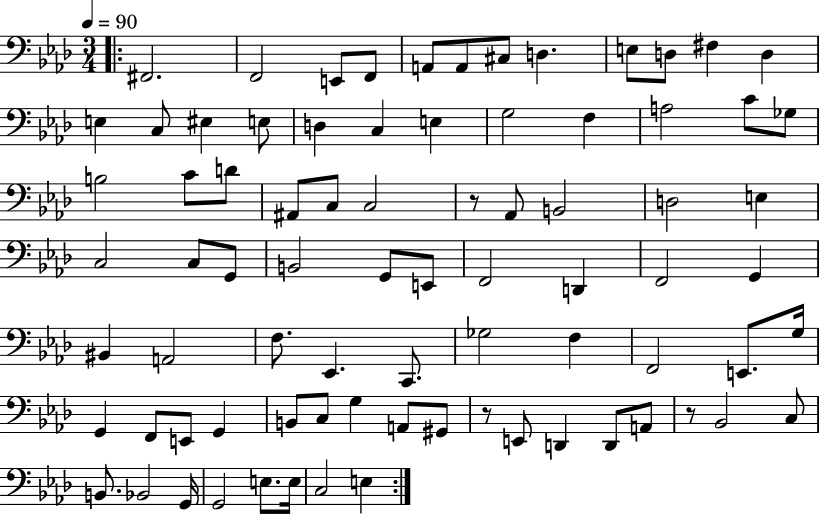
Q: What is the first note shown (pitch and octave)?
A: F#2